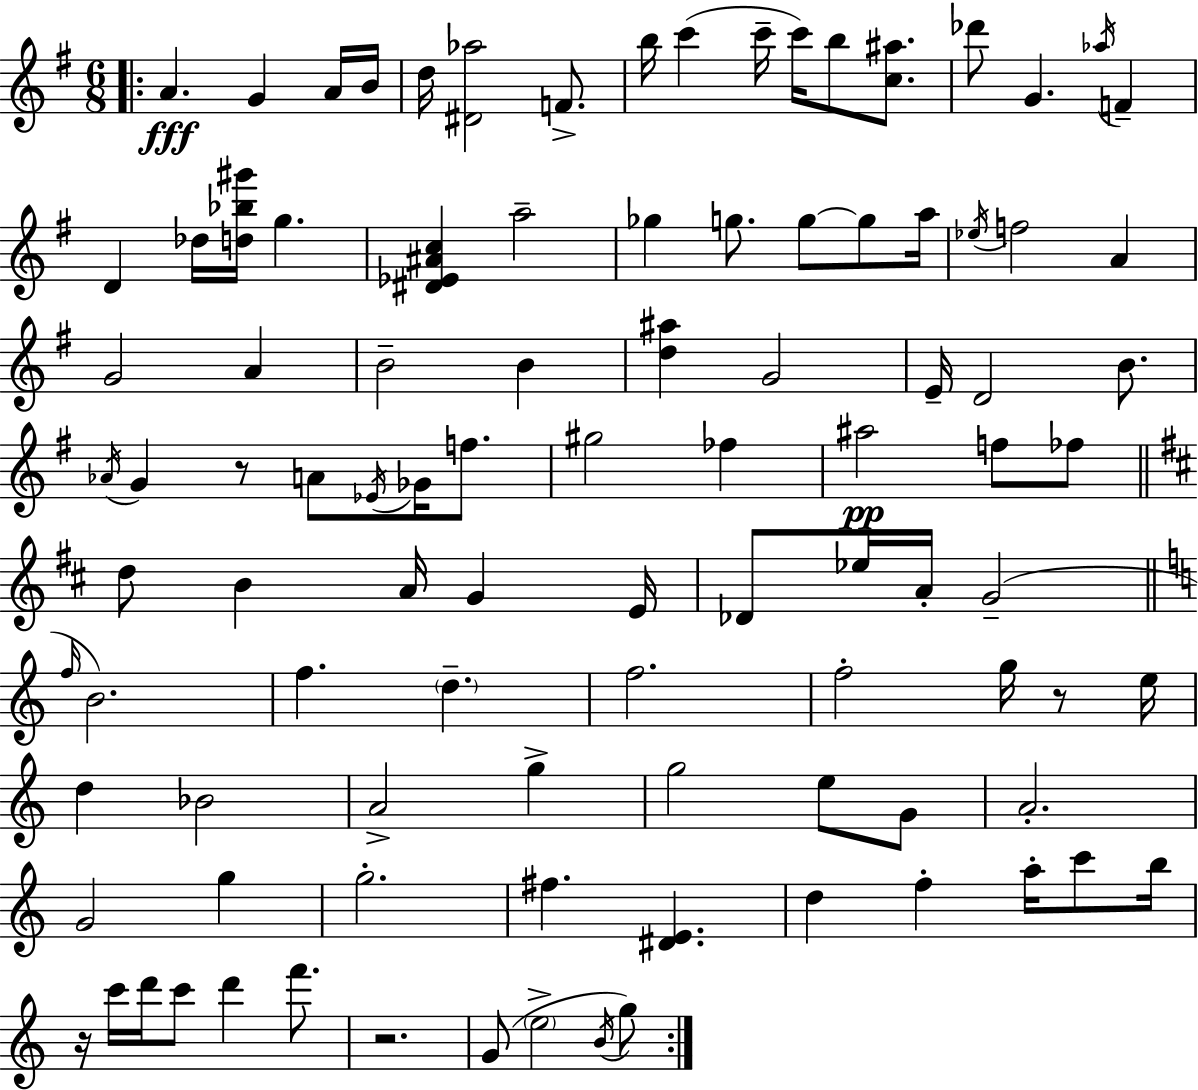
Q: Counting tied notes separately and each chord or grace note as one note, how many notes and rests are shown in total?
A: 99